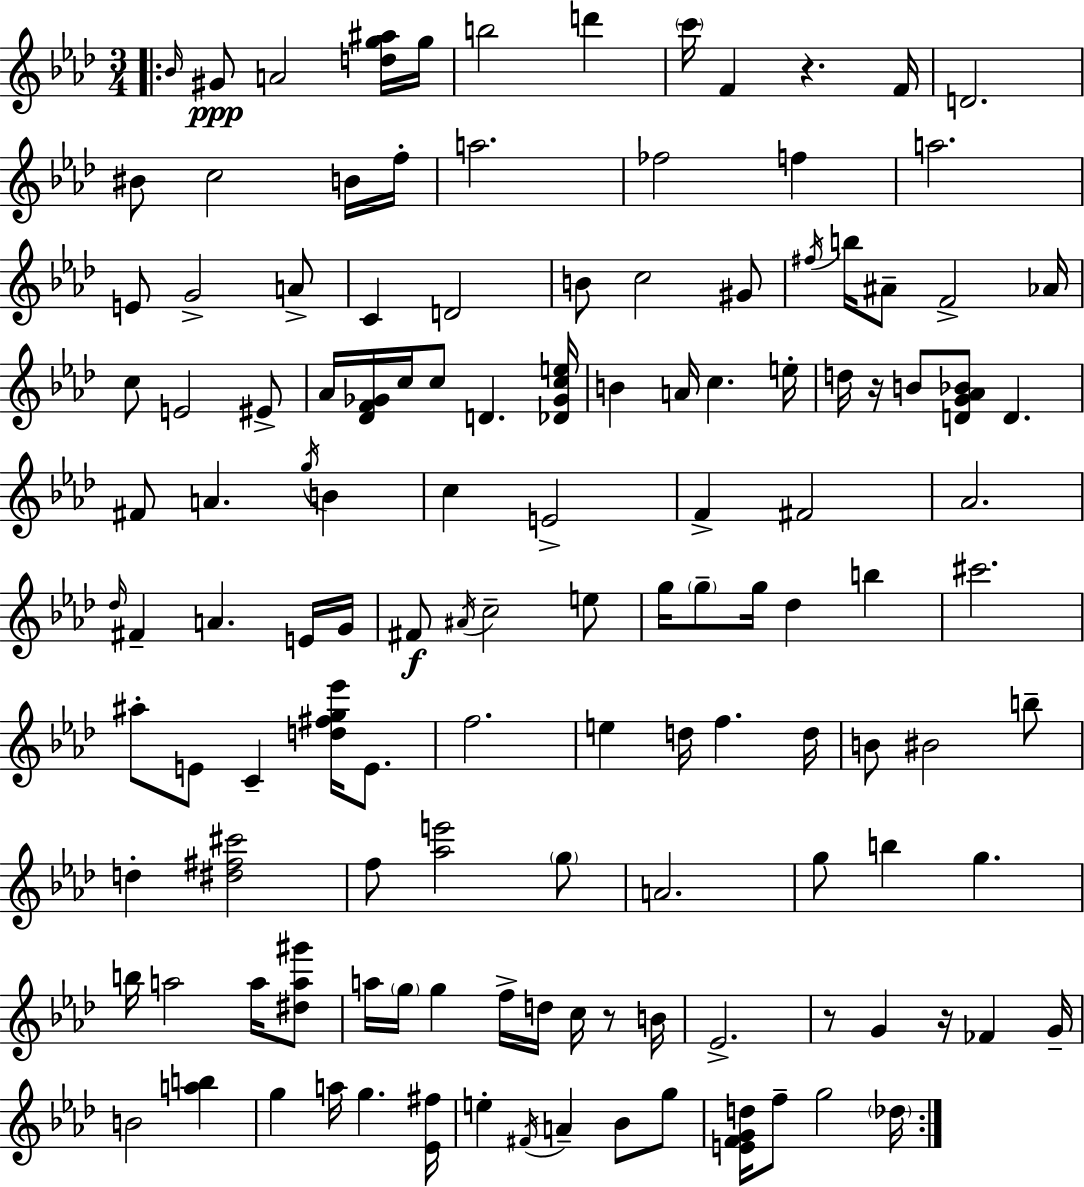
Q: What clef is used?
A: treble